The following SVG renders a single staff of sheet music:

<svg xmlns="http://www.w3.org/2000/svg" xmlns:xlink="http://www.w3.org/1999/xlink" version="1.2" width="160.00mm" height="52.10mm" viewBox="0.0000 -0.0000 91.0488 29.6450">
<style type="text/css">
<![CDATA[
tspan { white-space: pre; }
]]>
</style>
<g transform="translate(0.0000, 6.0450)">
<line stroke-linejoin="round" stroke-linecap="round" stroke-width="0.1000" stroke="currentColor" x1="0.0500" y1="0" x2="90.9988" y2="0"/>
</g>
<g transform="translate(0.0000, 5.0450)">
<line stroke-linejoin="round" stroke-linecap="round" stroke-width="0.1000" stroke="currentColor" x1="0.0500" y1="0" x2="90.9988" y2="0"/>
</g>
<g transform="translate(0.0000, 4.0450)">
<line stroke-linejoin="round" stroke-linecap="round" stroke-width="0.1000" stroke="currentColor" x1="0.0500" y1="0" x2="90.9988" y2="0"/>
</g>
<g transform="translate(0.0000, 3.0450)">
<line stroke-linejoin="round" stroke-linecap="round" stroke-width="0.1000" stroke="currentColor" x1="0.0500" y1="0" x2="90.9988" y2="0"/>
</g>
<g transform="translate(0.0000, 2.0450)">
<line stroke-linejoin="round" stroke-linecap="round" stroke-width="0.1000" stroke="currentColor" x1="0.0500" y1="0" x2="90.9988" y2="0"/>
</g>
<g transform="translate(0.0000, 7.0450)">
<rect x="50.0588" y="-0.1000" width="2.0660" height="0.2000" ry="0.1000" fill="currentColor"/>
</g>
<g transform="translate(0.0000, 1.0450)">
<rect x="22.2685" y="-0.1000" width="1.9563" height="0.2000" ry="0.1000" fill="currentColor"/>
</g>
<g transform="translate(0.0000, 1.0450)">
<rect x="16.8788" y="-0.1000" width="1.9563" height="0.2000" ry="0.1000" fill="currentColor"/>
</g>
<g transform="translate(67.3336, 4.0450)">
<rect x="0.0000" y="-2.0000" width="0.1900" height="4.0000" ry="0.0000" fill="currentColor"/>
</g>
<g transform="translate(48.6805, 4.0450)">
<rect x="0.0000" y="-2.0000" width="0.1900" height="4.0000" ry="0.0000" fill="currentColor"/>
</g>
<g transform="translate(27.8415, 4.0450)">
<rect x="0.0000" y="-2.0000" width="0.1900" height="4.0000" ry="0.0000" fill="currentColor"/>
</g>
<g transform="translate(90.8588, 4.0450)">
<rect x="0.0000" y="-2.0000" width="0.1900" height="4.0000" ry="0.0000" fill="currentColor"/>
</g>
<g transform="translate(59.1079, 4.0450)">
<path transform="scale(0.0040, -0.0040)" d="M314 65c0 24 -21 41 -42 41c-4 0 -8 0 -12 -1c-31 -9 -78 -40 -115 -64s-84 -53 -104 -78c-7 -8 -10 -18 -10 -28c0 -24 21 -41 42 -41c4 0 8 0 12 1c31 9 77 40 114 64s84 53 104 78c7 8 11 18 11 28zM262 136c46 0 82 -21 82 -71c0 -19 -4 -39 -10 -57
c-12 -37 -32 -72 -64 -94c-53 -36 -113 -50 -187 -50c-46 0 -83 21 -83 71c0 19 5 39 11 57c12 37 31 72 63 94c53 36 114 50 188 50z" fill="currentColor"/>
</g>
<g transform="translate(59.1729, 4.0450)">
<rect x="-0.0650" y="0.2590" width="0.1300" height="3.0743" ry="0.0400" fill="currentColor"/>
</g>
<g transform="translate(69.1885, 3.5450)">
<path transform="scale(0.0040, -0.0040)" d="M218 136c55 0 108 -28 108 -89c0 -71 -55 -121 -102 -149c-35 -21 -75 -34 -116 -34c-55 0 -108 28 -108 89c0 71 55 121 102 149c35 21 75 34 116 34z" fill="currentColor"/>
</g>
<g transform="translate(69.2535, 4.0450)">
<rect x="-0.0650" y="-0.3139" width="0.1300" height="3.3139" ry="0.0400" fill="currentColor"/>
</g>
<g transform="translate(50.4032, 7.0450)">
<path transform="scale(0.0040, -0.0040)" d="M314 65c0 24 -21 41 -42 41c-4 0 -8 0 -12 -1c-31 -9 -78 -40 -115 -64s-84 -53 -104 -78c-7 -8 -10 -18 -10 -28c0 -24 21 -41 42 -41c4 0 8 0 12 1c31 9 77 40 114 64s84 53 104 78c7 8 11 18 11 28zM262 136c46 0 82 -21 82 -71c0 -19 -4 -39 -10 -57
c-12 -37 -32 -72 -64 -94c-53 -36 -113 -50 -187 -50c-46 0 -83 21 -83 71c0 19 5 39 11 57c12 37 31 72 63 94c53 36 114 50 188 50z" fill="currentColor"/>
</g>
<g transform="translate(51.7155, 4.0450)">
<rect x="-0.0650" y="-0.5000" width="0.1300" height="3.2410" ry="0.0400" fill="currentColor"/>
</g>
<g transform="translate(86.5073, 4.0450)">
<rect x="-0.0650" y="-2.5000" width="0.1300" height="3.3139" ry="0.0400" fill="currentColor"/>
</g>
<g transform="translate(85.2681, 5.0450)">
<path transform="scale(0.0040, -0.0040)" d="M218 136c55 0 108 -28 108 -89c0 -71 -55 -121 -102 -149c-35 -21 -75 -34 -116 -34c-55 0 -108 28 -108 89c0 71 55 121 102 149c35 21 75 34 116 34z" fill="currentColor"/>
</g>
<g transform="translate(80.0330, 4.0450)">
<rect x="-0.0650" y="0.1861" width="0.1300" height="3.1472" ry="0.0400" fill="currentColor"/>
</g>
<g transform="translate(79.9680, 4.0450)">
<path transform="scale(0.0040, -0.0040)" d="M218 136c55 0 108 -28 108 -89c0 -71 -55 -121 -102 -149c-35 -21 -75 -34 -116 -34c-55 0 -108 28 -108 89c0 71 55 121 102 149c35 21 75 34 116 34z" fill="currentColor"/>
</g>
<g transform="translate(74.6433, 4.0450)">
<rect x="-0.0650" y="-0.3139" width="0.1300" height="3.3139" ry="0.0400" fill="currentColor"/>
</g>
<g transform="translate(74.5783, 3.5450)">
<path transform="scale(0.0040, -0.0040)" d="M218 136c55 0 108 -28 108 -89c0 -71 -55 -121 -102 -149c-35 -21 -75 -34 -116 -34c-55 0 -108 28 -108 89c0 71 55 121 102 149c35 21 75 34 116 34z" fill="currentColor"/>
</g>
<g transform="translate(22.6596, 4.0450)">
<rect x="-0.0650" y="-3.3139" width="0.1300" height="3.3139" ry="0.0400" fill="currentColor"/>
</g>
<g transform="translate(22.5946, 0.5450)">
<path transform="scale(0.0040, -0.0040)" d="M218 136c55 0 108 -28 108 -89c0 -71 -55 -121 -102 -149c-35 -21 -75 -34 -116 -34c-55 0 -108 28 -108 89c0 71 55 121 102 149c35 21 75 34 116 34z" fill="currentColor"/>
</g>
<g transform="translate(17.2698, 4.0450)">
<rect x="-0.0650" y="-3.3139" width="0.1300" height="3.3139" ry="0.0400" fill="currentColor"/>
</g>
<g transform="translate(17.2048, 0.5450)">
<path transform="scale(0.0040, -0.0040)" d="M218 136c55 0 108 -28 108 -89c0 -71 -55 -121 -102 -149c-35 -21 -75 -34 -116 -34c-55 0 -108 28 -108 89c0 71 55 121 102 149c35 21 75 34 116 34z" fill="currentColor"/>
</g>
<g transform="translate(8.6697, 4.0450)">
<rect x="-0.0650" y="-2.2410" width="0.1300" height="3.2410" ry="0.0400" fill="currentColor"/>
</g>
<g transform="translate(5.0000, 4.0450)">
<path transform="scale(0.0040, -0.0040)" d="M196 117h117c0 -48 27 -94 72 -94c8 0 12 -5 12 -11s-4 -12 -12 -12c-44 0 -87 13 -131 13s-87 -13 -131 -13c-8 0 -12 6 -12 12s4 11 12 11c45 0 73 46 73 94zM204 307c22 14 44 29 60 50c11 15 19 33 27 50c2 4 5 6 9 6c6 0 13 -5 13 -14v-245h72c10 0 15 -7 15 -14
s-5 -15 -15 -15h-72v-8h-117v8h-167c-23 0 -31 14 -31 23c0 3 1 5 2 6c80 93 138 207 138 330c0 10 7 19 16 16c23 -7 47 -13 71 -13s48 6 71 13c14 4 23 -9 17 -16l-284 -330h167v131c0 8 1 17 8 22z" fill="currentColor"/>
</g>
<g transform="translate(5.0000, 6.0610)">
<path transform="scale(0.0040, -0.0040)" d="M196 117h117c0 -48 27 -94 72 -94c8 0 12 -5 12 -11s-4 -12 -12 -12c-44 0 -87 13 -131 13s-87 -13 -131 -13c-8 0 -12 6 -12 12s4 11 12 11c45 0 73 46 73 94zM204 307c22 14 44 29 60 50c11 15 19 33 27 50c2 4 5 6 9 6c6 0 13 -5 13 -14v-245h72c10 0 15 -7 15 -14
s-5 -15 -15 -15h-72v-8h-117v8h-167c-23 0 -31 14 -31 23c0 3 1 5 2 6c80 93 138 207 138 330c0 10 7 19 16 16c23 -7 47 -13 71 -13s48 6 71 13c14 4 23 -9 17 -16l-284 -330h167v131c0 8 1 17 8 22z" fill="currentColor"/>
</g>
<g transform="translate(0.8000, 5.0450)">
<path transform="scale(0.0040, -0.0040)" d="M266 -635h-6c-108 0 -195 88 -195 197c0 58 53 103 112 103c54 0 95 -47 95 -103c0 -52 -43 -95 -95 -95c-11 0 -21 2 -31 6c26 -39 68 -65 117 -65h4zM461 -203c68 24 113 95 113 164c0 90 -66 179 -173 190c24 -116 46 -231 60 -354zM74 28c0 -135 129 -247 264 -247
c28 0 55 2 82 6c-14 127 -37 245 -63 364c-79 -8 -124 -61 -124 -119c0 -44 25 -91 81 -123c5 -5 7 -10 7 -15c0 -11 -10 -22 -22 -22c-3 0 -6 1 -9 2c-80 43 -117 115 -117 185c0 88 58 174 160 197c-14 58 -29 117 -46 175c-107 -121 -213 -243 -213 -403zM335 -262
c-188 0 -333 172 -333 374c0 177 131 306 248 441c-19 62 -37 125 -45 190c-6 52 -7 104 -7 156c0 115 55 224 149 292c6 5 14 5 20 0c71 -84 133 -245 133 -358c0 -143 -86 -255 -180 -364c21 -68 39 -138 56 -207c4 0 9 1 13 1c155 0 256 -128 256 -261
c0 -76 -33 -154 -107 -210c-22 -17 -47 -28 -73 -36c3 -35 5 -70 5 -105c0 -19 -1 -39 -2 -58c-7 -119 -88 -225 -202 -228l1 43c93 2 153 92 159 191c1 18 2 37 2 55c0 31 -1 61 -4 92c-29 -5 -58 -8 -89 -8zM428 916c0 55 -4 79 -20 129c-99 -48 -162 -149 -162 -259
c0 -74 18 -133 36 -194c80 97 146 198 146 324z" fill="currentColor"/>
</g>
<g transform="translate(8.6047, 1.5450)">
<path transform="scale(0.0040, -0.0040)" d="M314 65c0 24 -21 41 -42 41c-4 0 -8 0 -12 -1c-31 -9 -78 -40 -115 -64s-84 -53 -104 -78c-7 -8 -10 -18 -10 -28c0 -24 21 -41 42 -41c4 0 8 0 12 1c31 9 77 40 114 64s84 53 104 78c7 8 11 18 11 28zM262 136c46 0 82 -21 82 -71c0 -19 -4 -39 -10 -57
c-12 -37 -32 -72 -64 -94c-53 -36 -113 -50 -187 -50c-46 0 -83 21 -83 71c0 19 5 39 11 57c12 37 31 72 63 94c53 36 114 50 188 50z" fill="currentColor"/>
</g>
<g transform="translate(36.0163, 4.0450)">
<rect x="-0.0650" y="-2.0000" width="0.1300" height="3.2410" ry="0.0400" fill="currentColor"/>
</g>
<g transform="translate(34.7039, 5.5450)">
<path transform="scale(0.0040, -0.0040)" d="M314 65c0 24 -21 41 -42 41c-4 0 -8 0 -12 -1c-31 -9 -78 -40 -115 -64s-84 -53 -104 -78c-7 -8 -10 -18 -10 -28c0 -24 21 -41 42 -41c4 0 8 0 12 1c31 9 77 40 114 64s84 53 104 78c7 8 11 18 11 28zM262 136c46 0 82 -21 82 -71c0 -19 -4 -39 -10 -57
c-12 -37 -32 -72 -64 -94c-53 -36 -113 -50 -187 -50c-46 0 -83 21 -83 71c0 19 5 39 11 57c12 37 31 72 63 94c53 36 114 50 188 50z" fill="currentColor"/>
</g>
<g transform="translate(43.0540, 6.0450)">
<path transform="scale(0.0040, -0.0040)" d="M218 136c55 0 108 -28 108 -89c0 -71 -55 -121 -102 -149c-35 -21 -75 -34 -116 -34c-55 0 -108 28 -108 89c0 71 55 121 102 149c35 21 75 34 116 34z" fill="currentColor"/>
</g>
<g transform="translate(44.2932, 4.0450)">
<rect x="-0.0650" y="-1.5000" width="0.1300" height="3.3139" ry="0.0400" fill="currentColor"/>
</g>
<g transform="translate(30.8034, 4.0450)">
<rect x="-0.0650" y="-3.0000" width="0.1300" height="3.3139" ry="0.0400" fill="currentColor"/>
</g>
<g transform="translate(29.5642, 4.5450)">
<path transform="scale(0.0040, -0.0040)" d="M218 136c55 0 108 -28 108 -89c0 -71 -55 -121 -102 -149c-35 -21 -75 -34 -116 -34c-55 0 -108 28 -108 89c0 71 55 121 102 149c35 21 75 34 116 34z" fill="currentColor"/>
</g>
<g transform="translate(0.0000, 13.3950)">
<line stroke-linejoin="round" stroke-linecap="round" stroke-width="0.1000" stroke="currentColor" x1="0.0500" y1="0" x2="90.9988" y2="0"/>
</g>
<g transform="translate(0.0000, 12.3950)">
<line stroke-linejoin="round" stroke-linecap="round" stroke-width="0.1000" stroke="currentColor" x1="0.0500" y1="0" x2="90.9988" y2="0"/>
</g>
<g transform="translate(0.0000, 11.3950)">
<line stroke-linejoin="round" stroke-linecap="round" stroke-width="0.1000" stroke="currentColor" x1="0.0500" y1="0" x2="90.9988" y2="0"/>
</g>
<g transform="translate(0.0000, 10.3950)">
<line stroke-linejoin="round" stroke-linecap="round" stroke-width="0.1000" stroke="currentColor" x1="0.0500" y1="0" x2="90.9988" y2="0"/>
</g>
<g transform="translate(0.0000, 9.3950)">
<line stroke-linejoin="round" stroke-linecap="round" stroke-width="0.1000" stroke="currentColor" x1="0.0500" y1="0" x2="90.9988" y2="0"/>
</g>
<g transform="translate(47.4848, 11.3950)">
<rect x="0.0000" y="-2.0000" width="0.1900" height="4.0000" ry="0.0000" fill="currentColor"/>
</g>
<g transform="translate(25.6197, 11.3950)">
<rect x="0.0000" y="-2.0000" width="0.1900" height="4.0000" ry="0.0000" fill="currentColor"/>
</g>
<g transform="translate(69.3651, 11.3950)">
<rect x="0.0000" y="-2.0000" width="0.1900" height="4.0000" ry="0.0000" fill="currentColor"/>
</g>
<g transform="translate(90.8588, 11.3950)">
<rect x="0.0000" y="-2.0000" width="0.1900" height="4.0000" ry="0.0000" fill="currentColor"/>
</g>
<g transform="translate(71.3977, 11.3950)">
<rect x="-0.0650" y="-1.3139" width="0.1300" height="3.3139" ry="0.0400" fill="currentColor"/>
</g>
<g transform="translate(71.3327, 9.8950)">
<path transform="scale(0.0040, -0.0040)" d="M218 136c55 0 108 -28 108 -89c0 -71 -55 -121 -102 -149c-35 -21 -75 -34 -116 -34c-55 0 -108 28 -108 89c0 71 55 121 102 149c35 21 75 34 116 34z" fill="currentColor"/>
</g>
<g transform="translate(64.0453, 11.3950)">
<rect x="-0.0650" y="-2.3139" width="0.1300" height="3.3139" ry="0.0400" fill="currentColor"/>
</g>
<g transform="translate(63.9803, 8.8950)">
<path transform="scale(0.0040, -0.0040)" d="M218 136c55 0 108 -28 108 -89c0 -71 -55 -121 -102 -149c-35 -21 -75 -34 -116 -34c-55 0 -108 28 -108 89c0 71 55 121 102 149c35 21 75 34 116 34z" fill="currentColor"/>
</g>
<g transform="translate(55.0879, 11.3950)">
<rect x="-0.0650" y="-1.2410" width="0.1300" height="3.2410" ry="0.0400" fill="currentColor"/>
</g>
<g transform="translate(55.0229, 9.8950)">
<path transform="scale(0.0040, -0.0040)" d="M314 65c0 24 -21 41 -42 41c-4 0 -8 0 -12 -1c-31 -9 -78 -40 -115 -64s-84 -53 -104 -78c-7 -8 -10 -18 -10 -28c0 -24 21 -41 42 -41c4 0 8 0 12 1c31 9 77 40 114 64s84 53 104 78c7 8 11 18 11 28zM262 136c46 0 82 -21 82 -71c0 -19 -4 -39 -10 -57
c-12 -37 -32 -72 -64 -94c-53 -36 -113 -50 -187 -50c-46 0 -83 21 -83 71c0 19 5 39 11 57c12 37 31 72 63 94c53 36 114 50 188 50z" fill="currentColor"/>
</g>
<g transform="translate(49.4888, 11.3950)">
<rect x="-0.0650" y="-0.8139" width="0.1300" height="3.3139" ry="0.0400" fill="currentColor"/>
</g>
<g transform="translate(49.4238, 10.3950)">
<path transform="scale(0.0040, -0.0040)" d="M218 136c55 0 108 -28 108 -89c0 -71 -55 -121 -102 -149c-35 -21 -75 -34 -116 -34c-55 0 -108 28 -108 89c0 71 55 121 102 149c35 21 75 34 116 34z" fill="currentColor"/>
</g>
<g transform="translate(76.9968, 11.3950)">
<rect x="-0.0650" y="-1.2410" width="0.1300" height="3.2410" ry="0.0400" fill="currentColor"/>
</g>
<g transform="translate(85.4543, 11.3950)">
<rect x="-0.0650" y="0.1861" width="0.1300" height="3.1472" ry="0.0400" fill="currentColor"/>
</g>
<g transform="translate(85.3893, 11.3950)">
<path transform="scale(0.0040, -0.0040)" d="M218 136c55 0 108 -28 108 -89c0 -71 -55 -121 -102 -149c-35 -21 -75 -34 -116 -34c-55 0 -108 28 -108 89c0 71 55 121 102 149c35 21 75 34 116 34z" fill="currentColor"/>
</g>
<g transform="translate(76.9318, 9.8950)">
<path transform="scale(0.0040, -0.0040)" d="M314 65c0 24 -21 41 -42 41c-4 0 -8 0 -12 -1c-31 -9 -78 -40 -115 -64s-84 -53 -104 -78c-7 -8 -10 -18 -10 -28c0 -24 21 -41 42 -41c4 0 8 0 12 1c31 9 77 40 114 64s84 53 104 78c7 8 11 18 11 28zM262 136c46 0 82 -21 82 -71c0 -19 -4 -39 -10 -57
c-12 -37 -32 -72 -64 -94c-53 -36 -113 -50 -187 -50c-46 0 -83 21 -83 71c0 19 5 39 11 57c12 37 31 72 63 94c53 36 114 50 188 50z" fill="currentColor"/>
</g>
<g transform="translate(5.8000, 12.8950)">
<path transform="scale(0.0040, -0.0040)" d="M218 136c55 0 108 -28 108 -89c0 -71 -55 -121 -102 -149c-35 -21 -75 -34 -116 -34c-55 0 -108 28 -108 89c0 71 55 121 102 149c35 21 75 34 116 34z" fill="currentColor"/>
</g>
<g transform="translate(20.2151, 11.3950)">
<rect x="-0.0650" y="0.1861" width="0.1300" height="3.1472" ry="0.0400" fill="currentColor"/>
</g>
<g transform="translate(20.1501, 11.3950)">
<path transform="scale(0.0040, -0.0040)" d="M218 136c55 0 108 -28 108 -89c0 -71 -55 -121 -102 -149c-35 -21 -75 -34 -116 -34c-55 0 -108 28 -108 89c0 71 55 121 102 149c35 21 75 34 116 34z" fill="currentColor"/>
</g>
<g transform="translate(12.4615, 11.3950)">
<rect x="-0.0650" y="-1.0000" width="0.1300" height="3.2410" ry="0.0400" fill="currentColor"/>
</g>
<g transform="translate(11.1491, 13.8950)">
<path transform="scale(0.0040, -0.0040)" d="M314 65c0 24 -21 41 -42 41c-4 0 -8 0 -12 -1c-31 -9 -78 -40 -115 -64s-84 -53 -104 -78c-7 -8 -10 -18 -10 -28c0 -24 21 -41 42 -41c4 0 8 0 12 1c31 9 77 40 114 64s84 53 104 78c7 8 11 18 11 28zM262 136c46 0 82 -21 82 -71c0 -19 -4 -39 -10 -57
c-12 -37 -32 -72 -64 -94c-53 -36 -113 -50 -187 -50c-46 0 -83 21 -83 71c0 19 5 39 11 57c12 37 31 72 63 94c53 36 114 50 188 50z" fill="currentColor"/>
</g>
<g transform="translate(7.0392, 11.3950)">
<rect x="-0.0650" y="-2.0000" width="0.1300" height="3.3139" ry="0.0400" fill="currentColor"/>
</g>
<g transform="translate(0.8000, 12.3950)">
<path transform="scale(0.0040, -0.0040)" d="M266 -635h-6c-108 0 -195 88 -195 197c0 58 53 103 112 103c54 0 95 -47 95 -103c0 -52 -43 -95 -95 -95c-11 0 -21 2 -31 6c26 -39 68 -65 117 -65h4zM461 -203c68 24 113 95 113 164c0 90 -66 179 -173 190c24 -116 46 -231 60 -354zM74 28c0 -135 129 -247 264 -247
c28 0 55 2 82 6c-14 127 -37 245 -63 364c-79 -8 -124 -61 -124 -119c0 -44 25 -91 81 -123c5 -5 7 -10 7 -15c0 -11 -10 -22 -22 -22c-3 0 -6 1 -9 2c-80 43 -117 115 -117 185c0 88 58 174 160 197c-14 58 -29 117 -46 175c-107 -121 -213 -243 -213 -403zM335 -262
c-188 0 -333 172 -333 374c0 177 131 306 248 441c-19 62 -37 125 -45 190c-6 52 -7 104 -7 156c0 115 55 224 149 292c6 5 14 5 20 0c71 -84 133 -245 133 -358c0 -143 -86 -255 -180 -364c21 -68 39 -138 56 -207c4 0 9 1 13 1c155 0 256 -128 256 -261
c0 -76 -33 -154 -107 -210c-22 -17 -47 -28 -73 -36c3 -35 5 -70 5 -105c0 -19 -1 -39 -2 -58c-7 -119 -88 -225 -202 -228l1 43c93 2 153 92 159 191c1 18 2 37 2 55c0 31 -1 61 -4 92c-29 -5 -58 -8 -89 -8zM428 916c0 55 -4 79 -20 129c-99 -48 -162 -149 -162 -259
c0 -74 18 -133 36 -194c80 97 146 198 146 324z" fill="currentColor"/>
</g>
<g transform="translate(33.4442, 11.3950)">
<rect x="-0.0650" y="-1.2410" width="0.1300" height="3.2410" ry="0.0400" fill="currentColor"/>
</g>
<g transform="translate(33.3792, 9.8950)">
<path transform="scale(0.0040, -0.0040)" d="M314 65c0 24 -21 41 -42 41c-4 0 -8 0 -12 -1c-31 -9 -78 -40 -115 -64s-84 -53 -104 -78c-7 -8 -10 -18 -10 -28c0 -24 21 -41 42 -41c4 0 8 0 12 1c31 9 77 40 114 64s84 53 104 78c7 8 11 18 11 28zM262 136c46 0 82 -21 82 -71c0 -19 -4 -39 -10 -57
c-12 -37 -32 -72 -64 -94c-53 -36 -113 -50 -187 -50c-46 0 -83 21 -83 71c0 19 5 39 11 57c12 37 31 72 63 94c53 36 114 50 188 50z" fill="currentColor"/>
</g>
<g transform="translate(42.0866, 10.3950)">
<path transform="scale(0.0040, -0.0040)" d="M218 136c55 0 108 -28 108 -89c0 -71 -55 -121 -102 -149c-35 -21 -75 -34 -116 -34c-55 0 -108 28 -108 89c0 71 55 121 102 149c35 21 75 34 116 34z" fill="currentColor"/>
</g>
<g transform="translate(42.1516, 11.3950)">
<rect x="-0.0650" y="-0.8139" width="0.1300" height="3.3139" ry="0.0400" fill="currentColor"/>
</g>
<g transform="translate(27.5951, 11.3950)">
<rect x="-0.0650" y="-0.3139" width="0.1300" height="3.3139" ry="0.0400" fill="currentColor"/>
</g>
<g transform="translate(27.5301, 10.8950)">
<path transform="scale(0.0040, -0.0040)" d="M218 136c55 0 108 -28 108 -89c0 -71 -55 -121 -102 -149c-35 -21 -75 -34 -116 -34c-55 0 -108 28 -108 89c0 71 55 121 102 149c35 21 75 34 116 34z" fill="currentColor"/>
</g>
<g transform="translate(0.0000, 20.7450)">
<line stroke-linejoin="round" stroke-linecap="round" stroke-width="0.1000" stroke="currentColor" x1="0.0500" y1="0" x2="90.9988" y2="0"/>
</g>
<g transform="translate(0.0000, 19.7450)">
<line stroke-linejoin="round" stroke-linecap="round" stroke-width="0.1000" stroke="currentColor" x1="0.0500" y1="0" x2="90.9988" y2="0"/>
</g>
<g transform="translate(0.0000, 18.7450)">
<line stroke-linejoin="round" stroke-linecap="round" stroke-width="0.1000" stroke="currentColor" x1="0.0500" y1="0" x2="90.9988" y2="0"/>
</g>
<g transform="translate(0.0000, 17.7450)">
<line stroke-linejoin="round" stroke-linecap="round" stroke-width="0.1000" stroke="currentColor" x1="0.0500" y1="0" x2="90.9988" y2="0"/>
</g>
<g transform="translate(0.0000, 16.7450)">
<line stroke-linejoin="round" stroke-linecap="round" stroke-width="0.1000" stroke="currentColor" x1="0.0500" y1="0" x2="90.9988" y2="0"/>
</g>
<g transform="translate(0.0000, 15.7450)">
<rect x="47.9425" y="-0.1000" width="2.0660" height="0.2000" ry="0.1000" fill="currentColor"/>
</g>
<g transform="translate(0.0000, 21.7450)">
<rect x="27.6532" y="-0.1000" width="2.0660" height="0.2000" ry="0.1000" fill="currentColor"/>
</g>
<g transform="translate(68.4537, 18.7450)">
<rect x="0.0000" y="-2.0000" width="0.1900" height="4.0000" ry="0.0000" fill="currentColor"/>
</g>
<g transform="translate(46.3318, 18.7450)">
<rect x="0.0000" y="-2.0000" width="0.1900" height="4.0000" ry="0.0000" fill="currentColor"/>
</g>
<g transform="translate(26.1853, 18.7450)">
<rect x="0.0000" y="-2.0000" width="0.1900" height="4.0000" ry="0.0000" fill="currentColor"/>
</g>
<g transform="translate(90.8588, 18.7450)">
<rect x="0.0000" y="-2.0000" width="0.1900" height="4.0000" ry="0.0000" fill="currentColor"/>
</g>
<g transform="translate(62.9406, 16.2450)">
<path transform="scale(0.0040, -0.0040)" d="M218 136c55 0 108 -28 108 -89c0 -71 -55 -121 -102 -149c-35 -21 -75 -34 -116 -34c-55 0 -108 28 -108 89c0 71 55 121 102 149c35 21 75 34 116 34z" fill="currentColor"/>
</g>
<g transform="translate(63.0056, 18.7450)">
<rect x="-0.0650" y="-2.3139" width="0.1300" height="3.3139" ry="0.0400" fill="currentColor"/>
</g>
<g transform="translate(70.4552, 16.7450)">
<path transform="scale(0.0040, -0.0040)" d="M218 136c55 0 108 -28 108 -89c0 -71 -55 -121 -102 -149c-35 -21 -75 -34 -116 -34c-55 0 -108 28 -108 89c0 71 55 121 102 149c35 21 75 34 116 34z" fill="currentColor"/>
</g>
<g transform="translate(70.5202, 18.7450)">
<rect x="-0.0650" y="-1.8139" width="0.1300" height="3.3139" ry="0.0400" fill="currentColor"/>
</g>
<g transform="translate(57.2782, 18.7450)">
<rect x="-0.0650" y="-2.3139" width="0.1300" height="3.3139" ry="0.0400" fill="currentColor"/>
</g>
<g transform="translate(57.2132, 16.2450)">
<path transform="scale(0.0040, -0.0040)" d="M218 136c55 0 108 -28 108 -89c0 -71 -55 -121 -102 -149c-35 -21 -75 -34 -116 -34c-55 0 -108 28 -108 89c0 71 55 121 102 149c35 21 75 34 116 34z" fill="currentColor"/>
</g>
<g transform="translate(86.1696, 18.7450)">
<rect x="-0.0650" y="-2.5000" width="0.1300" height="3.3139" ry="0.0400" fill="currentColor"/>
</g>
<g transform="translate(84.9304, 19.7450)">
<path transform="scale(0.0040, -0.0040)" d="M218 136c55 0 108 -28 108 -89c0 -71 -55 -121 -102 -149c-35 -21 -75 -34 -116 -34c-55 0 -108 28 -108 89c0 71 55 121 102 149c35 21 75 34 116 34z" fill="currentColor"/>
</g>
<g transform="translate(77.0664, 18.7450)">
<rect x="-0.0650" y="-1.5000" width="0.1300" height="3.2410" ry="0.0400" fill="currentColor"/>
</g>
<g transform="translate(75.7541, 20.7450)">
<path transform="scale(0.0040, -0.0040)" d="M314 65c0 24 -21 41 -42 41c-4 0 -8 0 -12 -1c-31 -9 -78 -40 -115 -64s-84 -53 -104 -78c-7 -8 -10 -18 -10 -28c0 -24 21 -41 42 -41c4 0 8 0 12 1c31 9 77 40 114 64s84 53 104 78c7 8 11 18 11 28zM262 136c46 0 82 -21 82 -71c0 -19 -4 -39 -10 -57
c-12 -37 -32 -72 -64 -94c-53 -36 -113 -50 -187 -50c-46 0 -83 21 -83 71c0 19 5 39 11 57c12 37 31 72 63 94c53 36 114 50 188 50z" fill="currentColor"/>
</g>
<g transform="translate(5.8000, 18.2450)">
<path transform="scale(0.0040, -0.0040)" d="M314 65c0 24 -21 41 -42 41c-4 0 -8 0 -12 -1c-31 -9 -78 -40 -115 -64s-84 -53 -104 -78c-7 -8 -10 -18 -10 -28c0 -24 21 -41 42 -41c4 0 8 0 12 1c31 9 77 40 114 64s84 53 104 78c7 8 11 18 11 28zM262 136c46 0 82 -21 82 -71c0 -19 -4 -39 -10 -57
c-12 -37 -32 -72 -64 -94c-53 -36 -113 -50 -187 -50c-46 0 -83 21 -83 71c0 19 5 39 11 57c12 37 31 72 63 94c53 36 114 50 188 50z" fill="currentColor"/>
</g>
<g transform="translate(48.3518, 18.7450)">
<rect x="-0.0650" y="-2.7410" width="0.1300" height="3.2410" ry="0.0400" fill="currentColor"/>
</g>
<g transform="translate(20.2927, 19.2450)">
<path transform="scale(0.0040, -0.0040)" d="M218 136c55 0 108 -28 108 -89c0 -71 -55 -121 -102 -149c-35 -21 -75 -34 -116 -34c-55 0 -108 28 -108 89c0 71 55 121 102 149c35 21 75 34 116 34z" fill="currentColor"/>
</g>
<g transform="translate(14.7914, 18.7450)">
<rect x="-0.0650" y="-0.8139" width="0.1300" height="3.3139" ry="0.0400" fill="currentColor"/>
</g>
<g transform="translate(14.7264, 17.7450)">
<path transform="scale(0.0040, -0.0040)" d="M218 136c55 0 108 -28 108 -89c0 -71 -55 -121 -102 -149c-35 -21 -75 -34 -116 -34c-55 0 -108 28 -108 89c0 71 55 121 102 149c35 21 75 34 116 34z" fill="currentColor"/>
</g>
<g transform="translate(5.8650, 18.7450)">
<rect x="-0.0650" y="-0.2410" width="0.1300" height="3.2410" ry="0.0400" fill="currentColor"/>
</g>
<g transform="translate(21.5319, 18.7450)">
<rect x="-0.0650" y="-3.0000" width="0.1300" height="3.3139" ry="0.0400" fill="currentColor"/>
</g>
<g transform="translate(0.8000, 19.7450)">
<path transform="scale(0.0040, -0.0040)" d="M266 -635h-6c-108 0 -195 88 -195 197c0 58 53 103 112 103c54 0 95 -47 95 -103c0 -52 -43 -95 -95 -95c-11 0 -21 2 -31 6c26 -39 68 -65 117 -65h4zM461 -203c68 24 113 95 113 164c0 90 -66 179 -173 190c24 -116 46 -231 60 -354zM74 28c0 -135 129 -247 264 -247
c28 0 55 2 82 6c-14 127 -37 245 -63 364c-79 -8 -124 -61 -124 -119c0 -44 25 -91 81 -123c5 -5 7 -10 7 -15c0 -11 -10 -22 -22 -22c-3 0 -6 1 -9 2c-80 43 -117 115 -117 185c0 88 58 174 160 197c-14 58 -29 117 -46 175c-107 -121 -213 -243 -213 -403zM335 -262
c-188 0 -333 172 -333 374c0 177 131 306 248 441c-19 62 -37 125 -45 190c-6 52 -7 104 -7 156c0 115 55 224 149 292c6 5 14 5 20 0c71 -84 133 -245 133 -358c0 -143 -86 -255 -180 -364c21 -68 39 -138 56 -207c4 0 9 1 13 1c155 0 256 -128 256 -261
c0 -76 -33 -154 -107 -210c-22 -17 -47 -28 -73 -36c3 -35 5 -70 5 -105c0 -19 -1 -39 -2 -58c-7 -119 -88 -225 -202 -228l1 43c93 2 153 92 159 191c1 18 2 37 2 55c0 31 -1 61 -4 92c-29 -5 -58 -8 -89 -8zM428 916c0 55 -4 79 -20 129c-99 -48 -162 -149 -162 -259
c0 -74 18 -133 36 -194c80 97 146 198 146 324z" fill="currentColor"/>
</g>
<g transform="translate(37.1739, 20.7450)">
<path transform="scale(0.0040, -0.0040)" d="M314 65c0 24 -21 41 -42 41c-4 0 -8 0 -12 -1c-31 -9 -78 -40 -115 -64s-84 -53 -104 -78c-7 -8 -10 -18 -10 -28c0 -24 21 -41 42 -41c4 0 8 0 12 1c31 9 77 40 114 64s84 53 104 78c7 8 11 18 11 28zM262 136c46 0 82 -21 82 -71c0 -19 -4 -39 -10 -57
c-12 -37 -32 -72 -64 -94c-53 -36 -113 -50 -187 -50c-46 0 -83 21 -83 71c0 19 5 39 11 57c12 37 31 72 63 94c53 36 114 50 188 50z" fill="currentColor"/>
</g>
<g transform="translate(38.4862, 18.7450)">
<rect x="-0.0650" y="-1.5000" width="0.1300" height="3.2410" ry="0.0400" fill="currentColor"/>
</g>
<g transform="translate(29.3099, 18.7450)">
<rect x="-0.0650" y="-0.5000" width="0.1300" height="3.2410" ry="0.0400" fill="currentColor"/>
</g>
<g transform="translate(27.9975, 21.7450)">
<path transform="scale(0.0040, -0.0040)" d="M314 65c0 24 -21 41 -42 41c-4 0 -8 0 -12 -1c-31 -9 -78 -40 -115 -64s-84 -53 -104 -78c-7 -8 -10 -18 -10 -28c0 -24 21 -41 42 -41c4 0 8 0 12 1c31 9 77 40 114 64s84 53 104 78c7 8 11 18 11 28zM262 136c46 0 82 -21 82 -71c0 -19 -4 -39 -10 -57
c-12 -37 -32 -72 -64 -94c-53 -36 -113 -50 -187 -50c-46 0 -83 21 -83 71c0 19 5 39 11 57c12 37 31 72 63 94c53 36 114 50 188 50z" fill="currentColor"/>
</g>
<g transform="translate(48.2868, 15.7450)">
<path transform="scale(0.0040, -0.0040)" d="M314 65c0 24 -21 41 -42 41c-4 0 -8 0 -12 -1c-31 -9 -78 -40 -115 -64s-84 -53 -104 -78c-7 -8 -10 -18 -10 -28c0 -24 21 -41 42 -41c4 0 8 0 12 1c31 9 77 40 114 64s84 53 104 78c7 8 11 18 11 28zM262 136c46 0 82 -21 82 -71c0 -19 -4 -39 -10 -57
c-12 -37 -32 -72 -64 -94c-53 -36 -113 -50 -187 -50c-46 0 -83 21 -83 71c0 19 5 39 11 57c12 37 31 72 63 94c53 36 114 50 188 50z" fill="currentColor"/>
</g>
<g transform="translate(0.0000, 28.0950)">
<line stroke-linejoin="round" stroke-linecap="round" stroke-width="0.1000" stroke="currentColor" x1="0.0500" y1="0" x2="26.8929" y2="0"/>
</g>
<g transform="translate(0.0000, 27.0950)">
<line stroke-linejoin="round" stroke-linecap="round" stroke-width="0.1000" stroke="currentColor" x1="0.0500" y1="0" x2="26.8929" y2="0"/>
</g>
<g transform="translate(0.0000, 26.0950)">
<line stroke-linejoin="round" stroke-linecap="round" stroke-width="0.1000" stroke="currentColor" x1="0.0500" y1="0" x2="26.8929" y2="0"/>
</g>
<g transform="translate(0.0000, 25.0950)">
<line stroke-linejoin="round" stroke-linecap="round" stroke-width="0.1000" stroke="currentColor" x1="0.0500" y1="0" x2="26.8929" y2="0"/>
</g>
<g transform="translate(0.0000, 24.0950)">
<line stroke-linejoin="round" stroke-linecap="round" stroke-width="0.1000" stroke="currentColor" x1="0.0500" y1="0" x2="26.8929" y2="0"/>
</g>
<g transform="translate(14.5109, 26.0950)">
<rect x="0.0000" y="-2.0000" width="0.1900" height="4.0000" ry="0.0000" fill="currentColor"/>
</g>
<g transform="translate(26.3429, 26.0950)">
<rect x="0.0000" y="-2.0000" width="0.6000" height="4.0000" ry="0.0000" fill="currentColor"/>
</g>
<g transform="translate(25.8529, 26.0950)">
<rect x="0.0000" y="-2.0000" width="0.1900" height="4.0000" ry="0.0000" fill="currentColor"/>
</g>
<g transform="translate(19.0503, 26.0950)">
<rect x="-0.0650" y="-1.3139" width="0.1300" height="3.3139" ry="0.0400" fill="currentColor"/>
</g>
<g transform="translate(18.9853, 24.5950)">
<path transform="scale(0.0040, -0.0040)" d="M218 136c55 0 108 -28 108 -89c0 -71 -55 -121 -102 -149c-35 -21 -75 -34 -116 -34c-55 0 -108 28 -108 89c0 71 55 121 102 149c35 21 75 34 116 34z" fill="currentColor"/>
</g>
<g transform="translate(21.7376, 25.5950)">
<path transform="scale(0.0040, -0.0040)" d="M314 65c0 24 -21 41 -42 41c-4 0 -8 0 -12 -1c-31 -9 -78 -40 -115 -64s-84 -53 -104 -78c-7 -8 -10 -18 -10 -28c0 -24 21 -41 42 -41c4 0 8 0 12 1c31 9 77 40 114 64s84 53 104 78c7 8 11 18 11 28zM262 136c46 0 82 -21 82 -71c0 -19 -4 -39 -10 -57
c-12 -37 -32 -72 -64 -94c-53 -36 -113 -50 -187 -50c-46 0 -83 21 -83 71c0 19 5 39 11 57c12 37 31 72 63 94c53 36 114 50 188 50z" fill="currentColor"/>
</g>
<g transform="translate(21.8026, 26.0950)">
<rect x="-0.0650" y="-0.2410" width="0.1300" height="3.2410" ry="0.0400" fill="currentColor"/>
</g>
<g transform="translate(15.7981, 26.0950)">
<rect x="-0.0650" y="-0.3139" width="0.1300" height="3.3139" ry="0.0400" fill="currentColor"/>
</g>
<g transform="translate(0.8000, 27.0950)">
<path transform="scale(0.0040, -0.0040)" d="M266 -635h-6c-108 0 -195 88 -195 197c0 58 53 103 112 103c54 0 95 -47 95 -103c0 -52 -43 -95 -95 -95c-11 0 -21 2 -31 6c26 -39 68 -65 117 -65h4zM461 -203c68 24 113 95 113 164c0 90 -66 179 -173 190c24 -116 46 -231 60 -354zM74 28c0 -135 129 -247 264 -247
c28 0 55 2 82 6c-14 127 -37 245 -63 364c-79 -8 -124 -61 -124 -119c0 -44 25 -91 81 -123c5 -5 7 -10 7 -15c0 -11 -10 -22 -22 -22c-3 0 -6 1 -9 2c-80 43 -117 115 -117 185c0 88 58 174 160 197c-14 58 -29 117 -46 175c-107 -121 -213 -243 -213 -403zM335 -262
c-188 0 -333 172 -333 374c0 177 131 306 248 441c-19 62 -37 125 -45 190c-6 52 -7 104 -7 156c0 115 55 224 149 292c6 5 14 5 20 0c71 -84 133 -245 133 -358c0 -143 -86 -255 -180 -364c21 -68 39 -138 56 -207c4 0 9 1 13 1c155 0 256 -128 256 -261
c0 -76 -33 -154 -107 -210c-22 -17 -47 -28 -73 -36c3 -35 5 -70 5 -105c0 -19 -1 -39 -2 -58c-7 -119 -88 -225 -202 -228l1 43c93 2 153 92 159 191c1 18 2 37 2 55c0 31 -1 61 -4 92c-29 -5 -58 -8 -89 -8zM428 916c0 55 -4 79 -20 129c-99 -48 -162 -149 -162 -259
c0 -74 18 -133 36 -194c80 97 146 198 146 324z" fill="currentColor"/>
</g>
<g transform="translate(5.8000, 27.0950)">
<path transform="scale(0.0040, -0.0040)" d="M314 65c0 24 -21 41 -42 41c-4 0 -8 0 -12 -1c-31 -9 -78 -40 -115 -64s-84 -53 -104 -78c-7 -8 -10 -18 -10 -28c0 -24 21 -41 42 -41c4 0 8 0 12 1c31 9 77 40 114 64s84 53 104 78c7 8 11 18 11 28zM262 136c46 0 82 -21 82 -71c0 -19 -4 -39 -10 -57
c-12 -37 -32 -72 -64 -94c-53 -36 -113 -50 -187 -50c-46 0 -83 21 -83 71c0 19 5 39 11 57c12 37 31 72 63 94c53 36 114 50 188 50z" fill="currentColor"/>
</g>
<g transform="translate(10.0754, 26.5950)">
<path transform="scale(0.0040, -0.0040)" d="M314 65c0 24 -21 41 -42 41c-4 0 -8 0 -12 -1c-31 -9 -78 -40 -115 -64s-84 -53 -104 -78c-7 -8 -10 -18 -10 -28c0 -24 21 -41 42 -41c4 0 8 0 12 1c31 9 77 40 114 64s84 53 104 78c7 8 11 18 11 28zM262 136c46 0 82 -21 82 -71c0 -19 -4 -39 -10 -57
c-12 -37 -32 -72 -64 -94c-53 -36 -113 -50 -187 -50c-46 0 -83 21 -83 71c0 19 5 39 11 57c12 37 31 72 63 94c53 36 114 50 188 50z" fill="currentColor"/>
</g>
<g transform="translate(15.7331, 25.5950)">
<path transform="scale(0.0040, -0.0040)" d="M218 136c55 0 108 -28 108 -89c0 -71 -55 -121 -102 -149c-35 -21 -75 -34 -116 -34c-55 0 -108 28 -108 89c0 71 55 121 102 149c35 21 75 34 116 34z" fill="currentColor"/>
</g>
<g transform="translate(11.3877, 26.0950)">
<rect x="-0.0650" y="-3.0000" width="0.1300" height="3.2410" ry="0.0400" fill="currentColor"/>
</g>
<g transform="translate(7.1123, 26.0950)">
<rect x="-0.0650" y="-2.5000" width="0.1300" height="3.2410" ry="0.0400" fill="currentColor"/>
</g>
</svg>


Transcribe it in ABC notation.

X:1
T:
M:4/4
L:1/8
K:C
g4 b2 b2 | A2 F4 E2 | C4 B4 | c2 c2 B2 G2 |
F2 D4 B2 | c2 e4 d2 | d2 e4 g2 | e2 e4 B2 |
c4 d2 A2 | C4 E4 | a4 g2 g2 | f2 E4 G2 |
G4 A4 | c2 e2 c4 |]